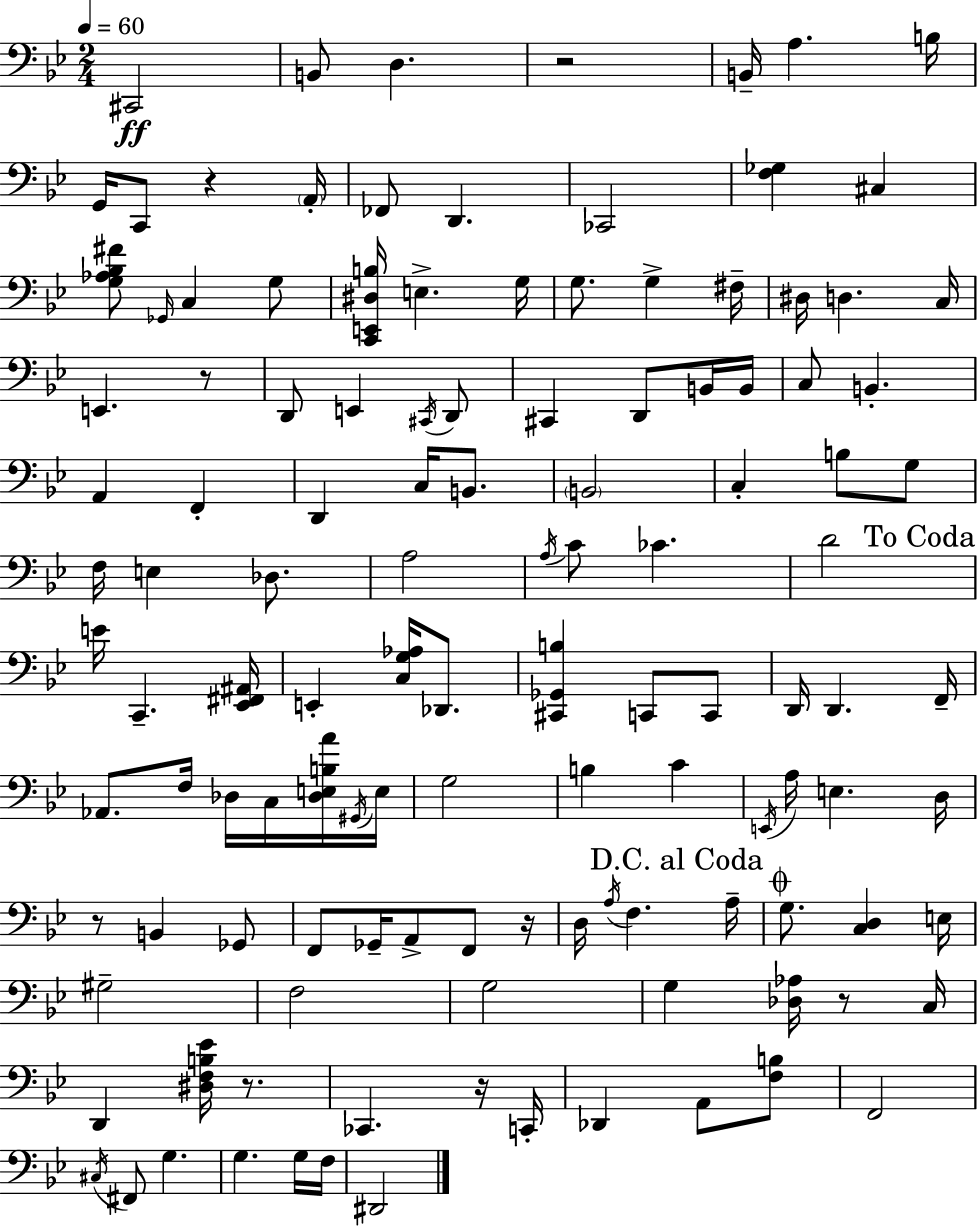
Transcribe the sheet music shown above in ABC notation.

X:1
T:
M:2/4
L:1/8
Q:1/4=60
K:Bb clef=bass
!ff!^C,,4 | =B,, D,3 | z4 | !tenuto!=B,,/2 A,3 =B,/2 |
G,,/2 C,, z2 .A,,/2 | _F,, D,,3 | _C,,4 | [F,_G,]2 ^C,2 |
[G,_A,B,^F] {_G,,/2} C,2 =G, | [C,,=E,,^D,=B,]/2 !accent!=E,3 G,/2 | G,3/2 !accent!G,2 !tenuto!^F,/2 | ^D,/2 =D,3 C,/2 |
=E,,3 z | D,, =E,,2 {/^C,,/2} D,, | ^C,,2 D,, =B,,/2 =B,,/2 | C, .=B,,3 |
A,,2 .F,,2 | D,,2 C,/2 =B,,3/2 | =B,,4 | .C,2 =B, G, |
F,/2 =E,2 _D,3/2 | A,4 | {/A,/2} C _C3 | D4 "^To Coda"|
=E/2 !tenuto!C,,3 [_E,,^F,,^A,,]/2 | .=E,,2 [C,G,_A,]/2 _D,,3/2 | [^C,,_G,,=B,]2 =C,, =C,, | D,,/2 D,,3 !tenuto!F,,/2 |
_A,,3/2 F,/2 _D,/2 C,/2 [_D,=E,=B,=A]/2 {/^G,,/2} =E,/2 | G,4 | =B,2 C2 | {/=E,,/2} A,/2 =E,3 D,/2 |
z =B,,2 _G,, | F,, !tenuto!_G,,/2 !accent!A,, F,, z/2 | D,/2 {/A,/2} F,3 !tenuto!A,/2 "^D.C. al Coda"| !coda!G,3/2 [C,D,]2 =E,/2 |
!tenuto!^G,4 | F,4 | G,4 | G,2 [_D,_A,]/2 z C,/2 |
D,,2 [^D,F,=B,E]/2 z3/2 | _C,,3 z/2 .=C,,/2 | _D,,2 A,, [F,=B,] | F,,4 |
{/^C,/2} ^F,, G,3 | G,3 G,/2 F,/2 | ^D,,4 |]